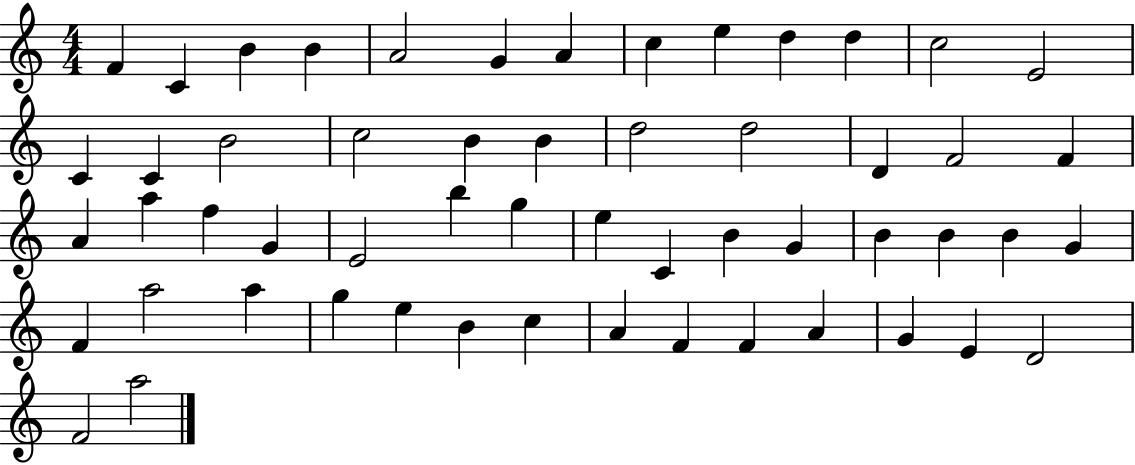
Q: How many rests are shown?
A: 0